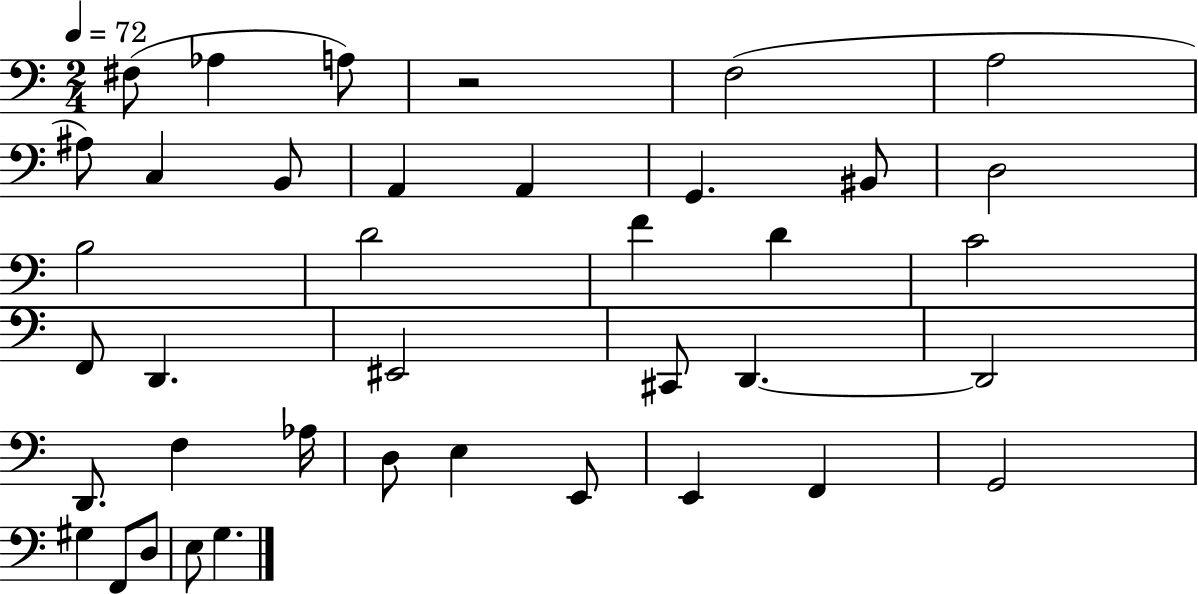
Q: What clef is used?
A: bass